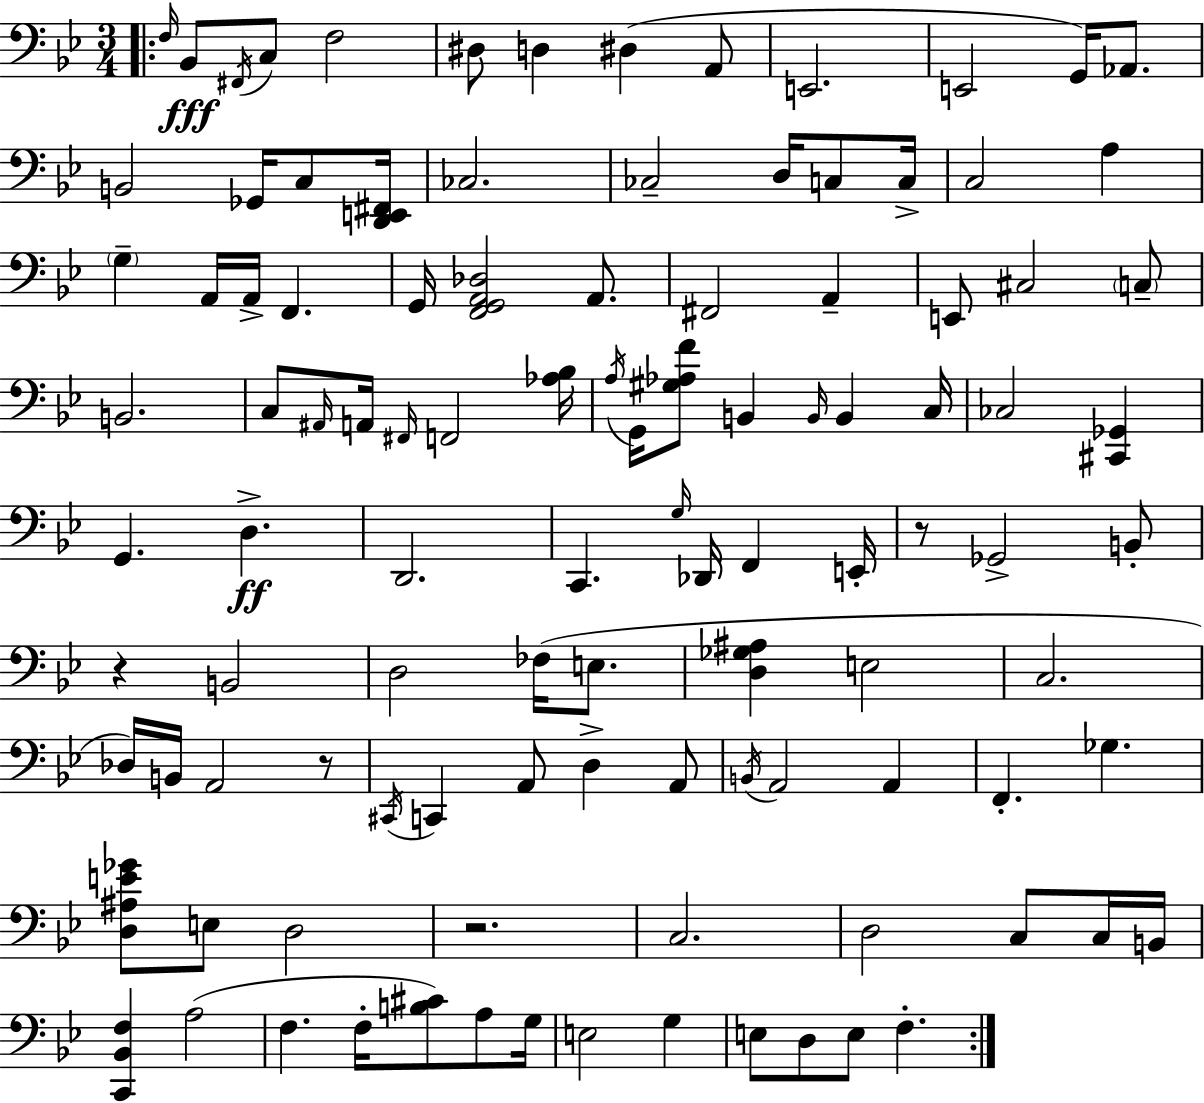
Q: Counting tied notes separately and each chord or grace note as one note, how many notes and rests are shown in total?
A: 107